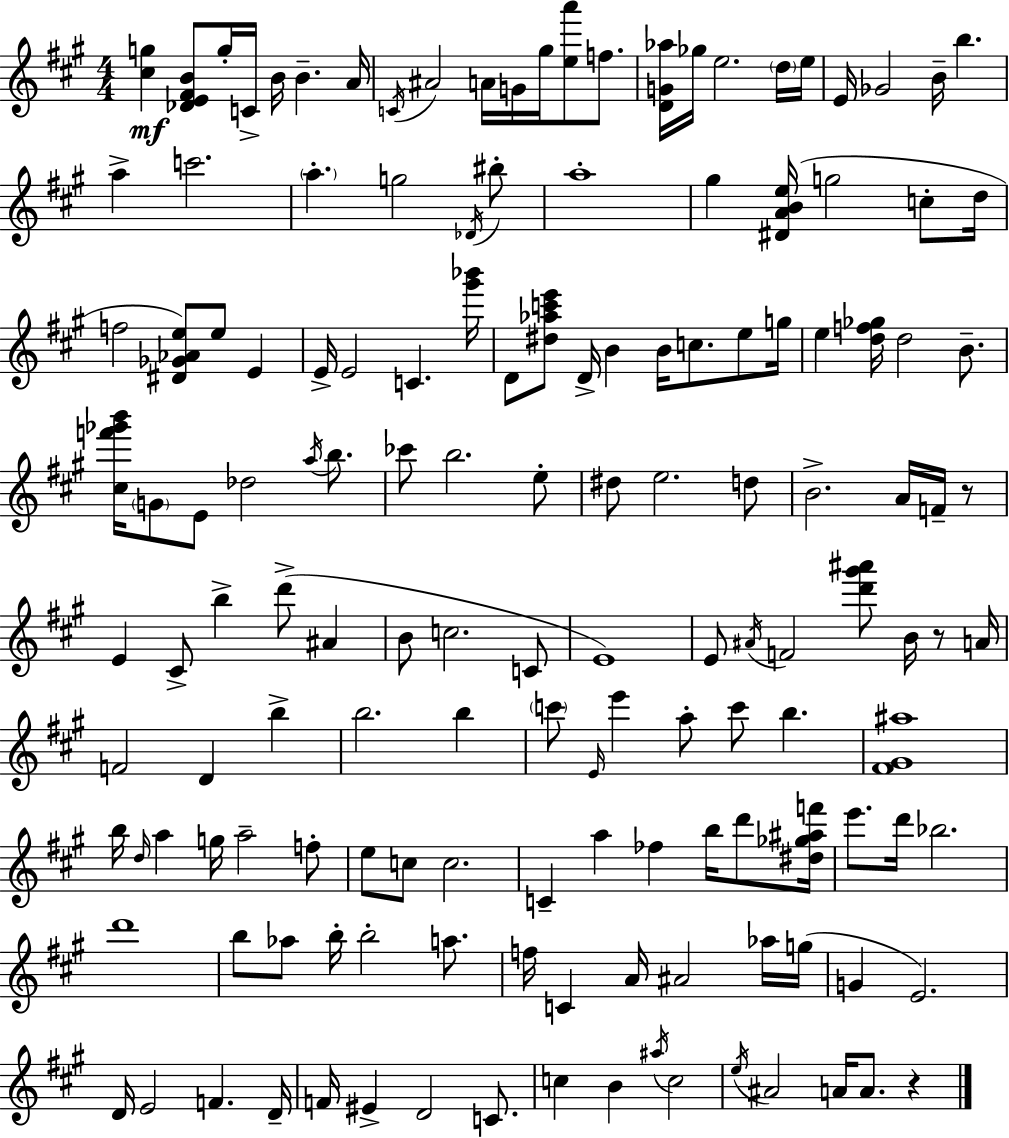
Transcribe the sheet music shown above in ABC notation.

X:1
T:
M:4/4
L:1/8
K:A
!mf![c=g]2 [_DEFB] .=g/2 !accent!=C/2 B/2 !tenuto!B3 A/2 | {/=C/2} ^A4 =A/2 =G/2 ^g/2 [e=a'] =f3/2 | [D=G_a]/2 _g/2 e6 d/2 e/2 | E/2 _G4 !tenuto!B/2 b3 |
!accent!a2 =c'6 | .a3 =g4 {/_D/2} .^b | .a8 | g2 ([^DABe]/2 =g4 .=c =d/2 |
=f4 [^D_G_Ae]) e E2 | !accent!E/2 E4 =C3 [g'_b']/2 | D [^d_a=c'e'] !accent!=D/2 B2 B/2 =c3/2 e =g/2 | e2 [d=f_g]/2 d4 !tenuto!B3/2 |
[c=f'_g'b']/2 =G E _d4 {/a/2} b3/2 | _c' b6 .e | ^d e6 =d | !accent!B6 A/2 !tenuto!=F/2 z |
E2 !accent!C !accent!b2 (!accent!d' ^A2 | B =c6 =C | E8) | E {/^A/2} =F4 [d'g'^a'] B/2 z =A/2 |
=F4 D2 !accent!b2 | b6 b2 | =c' {E/2} e'2 .a =c' b3 | [FG^a]8 |
b/2 {d/2} a2 =g/2 !tenuto!a4 .=f | e =c =c6 | !tenuto!=C2 a2 _f2 b/2 d' [^d_g^a=f']/2 | e'3/2 d'/2 _b6 |
d'8 | b _a .b/2 .b4 =a3/2 | =f/2 =C2 A/2 ^A4 _a/2 (=g/2 | =G2 E6) |
D/2 E4 =F3 !tenuto!D/2 | =F/2 !accent!^E2 D4 =C3/2 | =c2 B2 {/^a/2} =c4 | {/e/2} ^A4 =A/2 =A3/2 z2 |]